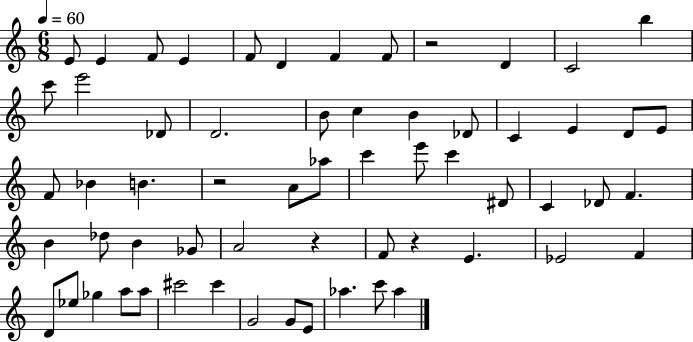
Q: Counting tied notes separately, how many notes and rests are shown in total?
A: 61